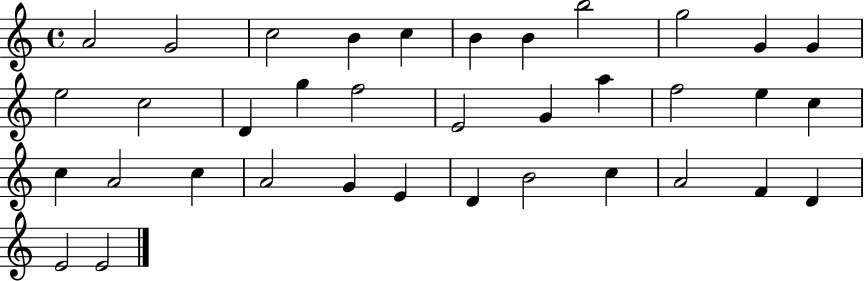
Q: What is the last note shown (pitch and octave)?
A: E4